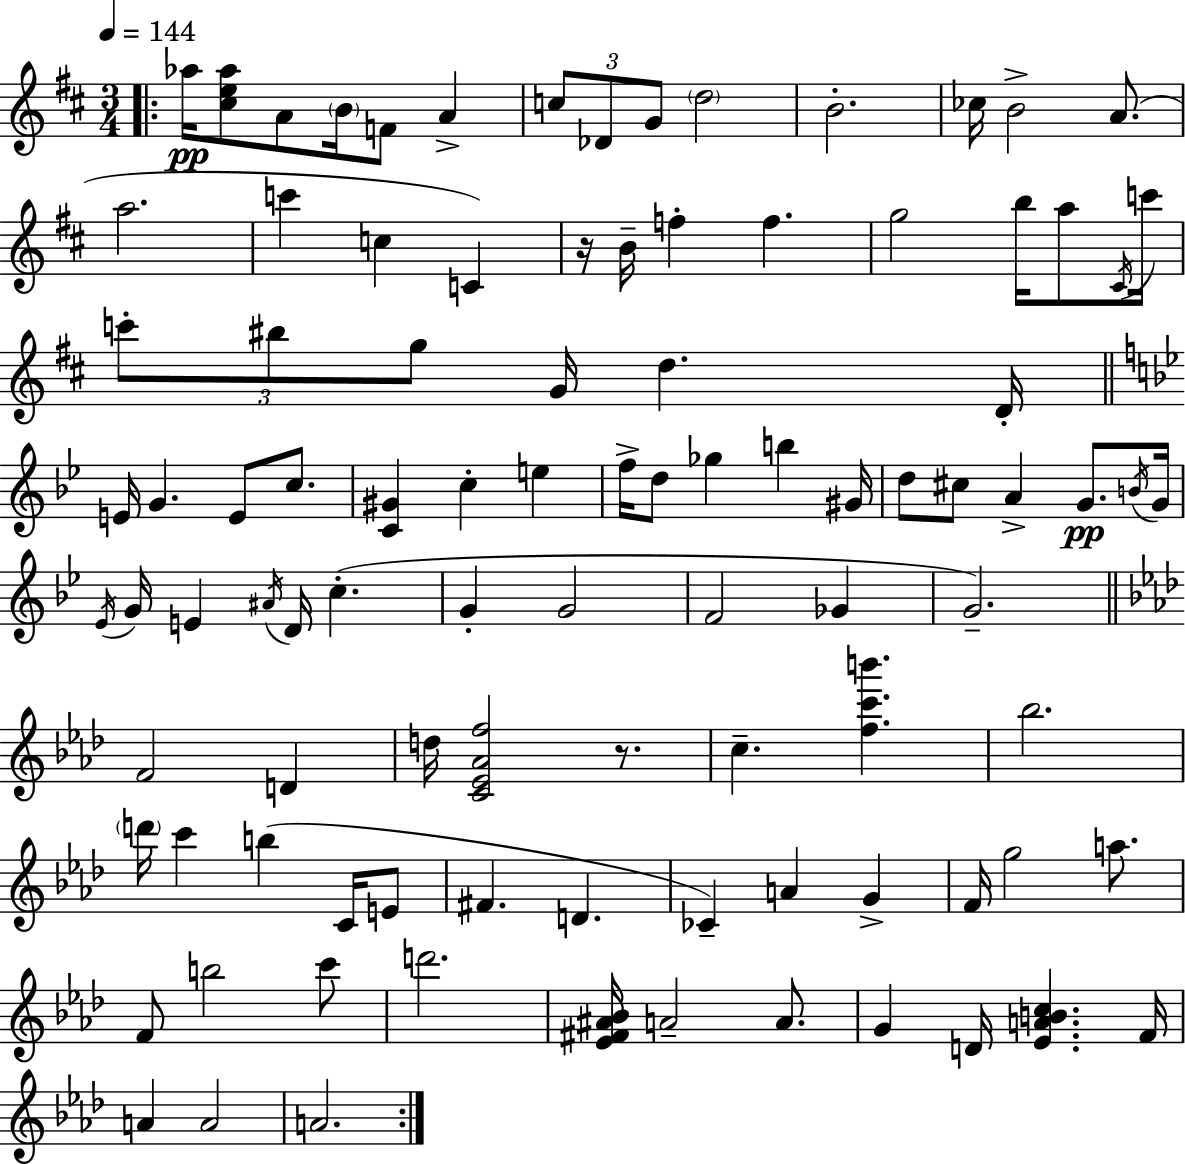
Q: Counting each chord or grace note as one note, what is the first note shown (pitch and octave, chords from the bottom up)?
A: Ab5